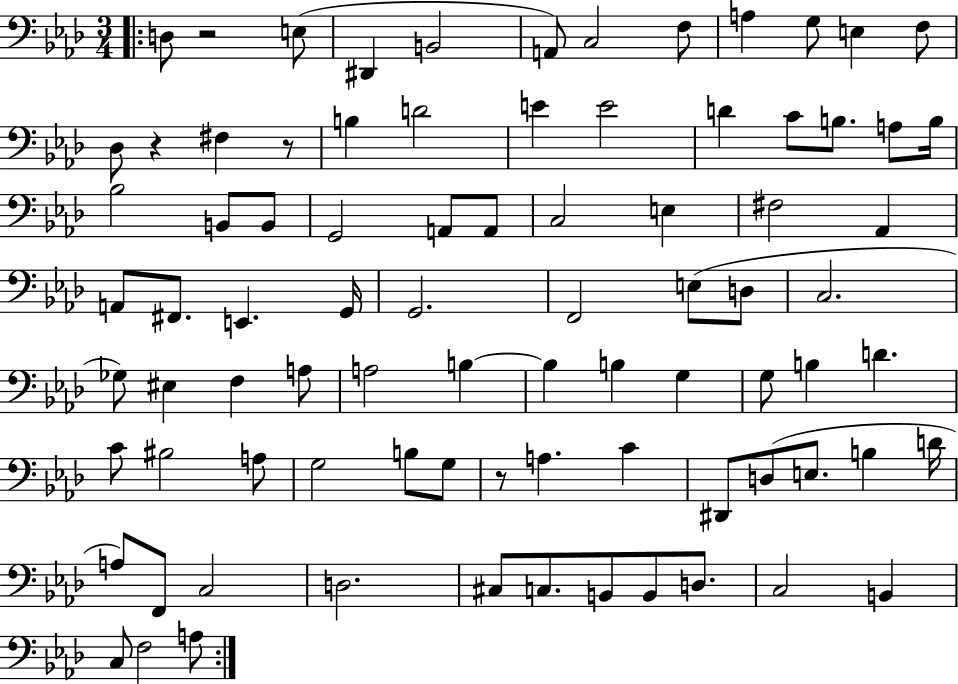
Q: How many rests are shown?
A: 4